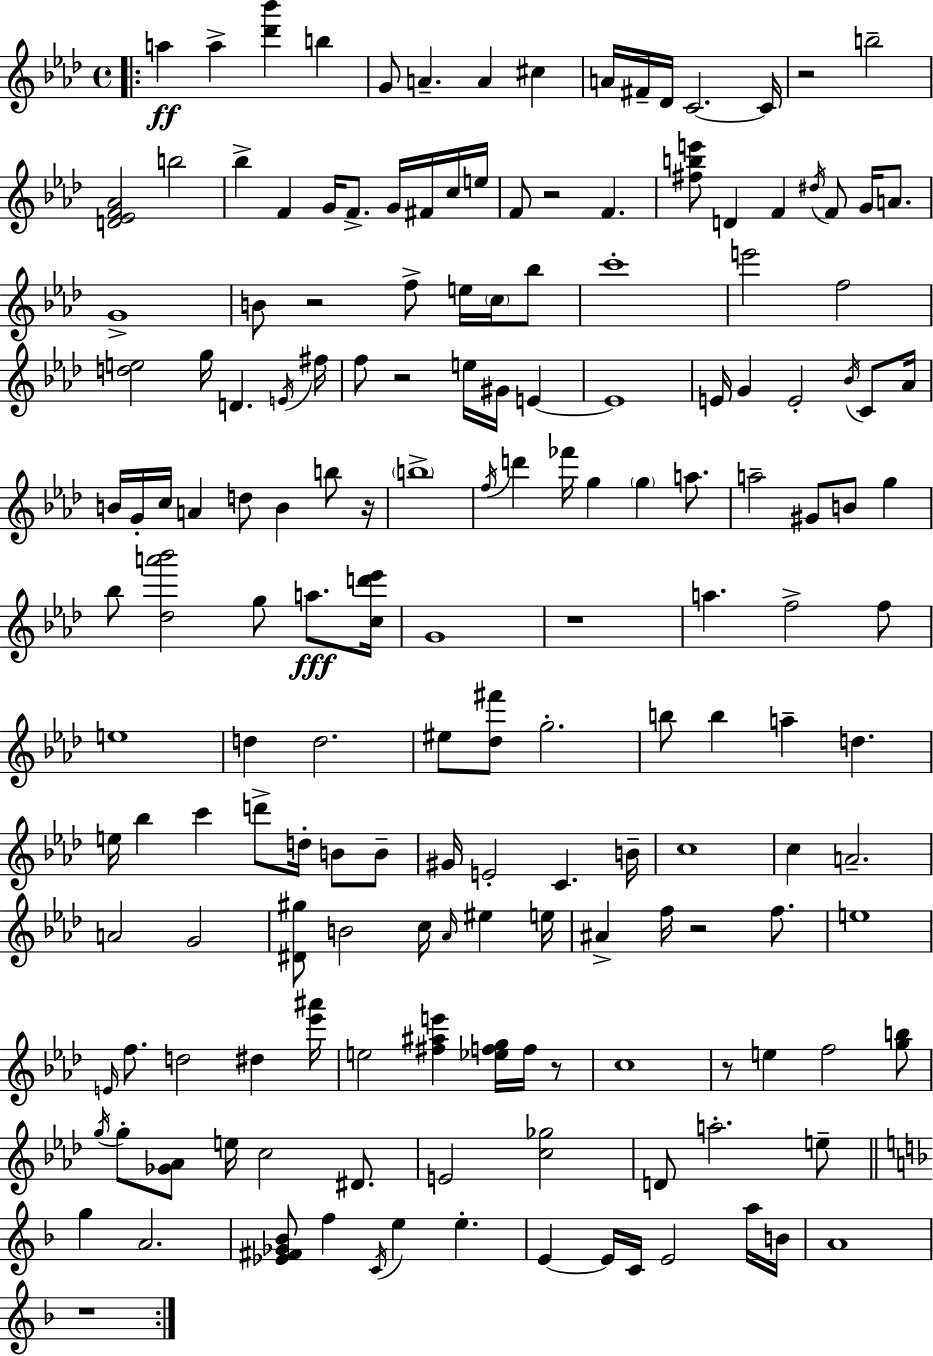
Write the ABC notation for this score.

X:1
T:
M:C
L:1/8
K:Ab
|: !ff!=a2 !accent!=a2 [d'b']2 =b2 | G !tenuto!=A3 =A2 ^c2 | =A/2 !tenuto!^F/2 D/2 C6- C/2 | z4 !tenuto!=b4 |
[=DEFA]4 =b4 | !accent!b2 F2 G/2 !accent!F3/2 G/2 ^F/2 c/2 =e/2 | F z4 F3 | [^f=b=e'] =D2 =F2 {/^d/2} =F G/2 =A3/2 |
!accent!G8 | =B z4 !accent!f =e/2 c/2 _b | .c'8 | =e'4 f4 |
[=d=e]4 g/2 =D3 {/=E/2} ^f/2 | f z4 =e/2 ^G/2 =E2- | =E8 | =E/2 G2 .=E4 {/B/2} C A/2 |
=B/2 .G/2 c/2 =A2 =d =B2 =b z/2 | !accent!=b8 | {/f/2} =d'2 _f'/2 g2 g2 =a3/2 | !tenuto!=a4 ^G =B =g2 |
b [d=a'b']4 g !fff!=a3/2 [c=d'e']/2 | G8 | z8 | =a3 !accent!f4 f |
=e8 | =d2 =d6 | ^e [d^f'] .g6 | =b =b2 !tenuto!=a2 =d3 |
=e/2 b2 c'2 !accent!=d' .=d/2 =B !tenuto!=B | ^G/2 .=E4 C3 !tenuto!=B/2 | c8 | c2 !tenuto!=A6 |
=A4 G4 | [^D^g] =B4 c/2 {A/2} ^e2 =e/2 | !accent!^A2 f/2 z4 f3/2 | =e8 |
{=E/2} f3/2 =d4 ^d2 [_e'^a']/2 | =e4 [^f^a=e']2 [_e=fg]/2 =f/2 z | c8 | z =e2 f4 [g=b] |
{/g/2} .g [_GA] =e/2 c4 ^D3/2 | =E4 [c_g]4 | =D .=a6 !tenuto!=e ||
K:F
g2 A6 | [_E^F_GB] =f2 {/C/2} =e2 .=e3 | E2- E/2 C/2 E4 a/2 =B/2 | A8 |
z8 :|